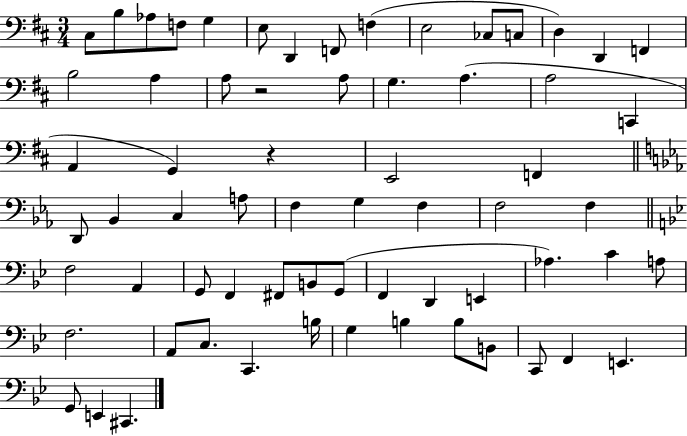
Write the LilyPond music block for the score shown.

{
  \clef bass
  \numericTimeSignature
  \time 3/4
  \key d \major
  cis8 b8 aes8 f8 g4 | e8 d,4 f,8 f4( | e2 ces8 c8 | d4) d,4 f,4 | \break b2 a4 | a8 r2 a8 | g4. a4.( | a2 c,4 | \break a,4 g,4) r4 | e,2 f,4 | \bar "||" \break \key c \minor d,8 bes,4 c4 a8 | f4 g4 f4 | f2 f4 | \bar "||" \break \key bes \major f2 a,4 | g,8 f,4 fis,8 b,8 g,8( | f,4 d,4 e,4 | aes4.) c'4 a8 | \break f2. | a,8 c8. c,4. b16 | g4 b4 b8 b,8 | c,8 f,4 e,4. | \break g,8 e,4 cis,4. | \bar "|."
}